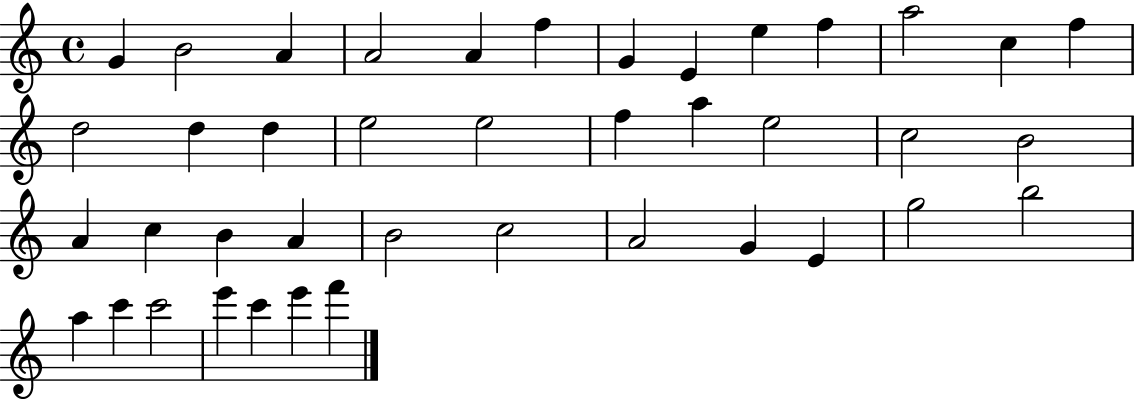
{
  \clef treble
  \time 4/4
  \defaultTimeSignature
  \key c \major
  g'4 b'2 a'4 | a'2 a'4 f''4 | g'4 e'4 e''4 f''4 | a''2 c''4 f''4 | \break d''2 d''4 d''4 | e''2 e''2 | f''4 a''4 e''2 | c''2 b'2 | \break a'4 c''4 b'4 a'4 | b'2 c''2 | a'2 g'4 e'4 | g''2 b''2 | \break a''4 c'''4 c'''2 | e'''4 c'''4 e'''4 f'''4 | \bar "|."
}